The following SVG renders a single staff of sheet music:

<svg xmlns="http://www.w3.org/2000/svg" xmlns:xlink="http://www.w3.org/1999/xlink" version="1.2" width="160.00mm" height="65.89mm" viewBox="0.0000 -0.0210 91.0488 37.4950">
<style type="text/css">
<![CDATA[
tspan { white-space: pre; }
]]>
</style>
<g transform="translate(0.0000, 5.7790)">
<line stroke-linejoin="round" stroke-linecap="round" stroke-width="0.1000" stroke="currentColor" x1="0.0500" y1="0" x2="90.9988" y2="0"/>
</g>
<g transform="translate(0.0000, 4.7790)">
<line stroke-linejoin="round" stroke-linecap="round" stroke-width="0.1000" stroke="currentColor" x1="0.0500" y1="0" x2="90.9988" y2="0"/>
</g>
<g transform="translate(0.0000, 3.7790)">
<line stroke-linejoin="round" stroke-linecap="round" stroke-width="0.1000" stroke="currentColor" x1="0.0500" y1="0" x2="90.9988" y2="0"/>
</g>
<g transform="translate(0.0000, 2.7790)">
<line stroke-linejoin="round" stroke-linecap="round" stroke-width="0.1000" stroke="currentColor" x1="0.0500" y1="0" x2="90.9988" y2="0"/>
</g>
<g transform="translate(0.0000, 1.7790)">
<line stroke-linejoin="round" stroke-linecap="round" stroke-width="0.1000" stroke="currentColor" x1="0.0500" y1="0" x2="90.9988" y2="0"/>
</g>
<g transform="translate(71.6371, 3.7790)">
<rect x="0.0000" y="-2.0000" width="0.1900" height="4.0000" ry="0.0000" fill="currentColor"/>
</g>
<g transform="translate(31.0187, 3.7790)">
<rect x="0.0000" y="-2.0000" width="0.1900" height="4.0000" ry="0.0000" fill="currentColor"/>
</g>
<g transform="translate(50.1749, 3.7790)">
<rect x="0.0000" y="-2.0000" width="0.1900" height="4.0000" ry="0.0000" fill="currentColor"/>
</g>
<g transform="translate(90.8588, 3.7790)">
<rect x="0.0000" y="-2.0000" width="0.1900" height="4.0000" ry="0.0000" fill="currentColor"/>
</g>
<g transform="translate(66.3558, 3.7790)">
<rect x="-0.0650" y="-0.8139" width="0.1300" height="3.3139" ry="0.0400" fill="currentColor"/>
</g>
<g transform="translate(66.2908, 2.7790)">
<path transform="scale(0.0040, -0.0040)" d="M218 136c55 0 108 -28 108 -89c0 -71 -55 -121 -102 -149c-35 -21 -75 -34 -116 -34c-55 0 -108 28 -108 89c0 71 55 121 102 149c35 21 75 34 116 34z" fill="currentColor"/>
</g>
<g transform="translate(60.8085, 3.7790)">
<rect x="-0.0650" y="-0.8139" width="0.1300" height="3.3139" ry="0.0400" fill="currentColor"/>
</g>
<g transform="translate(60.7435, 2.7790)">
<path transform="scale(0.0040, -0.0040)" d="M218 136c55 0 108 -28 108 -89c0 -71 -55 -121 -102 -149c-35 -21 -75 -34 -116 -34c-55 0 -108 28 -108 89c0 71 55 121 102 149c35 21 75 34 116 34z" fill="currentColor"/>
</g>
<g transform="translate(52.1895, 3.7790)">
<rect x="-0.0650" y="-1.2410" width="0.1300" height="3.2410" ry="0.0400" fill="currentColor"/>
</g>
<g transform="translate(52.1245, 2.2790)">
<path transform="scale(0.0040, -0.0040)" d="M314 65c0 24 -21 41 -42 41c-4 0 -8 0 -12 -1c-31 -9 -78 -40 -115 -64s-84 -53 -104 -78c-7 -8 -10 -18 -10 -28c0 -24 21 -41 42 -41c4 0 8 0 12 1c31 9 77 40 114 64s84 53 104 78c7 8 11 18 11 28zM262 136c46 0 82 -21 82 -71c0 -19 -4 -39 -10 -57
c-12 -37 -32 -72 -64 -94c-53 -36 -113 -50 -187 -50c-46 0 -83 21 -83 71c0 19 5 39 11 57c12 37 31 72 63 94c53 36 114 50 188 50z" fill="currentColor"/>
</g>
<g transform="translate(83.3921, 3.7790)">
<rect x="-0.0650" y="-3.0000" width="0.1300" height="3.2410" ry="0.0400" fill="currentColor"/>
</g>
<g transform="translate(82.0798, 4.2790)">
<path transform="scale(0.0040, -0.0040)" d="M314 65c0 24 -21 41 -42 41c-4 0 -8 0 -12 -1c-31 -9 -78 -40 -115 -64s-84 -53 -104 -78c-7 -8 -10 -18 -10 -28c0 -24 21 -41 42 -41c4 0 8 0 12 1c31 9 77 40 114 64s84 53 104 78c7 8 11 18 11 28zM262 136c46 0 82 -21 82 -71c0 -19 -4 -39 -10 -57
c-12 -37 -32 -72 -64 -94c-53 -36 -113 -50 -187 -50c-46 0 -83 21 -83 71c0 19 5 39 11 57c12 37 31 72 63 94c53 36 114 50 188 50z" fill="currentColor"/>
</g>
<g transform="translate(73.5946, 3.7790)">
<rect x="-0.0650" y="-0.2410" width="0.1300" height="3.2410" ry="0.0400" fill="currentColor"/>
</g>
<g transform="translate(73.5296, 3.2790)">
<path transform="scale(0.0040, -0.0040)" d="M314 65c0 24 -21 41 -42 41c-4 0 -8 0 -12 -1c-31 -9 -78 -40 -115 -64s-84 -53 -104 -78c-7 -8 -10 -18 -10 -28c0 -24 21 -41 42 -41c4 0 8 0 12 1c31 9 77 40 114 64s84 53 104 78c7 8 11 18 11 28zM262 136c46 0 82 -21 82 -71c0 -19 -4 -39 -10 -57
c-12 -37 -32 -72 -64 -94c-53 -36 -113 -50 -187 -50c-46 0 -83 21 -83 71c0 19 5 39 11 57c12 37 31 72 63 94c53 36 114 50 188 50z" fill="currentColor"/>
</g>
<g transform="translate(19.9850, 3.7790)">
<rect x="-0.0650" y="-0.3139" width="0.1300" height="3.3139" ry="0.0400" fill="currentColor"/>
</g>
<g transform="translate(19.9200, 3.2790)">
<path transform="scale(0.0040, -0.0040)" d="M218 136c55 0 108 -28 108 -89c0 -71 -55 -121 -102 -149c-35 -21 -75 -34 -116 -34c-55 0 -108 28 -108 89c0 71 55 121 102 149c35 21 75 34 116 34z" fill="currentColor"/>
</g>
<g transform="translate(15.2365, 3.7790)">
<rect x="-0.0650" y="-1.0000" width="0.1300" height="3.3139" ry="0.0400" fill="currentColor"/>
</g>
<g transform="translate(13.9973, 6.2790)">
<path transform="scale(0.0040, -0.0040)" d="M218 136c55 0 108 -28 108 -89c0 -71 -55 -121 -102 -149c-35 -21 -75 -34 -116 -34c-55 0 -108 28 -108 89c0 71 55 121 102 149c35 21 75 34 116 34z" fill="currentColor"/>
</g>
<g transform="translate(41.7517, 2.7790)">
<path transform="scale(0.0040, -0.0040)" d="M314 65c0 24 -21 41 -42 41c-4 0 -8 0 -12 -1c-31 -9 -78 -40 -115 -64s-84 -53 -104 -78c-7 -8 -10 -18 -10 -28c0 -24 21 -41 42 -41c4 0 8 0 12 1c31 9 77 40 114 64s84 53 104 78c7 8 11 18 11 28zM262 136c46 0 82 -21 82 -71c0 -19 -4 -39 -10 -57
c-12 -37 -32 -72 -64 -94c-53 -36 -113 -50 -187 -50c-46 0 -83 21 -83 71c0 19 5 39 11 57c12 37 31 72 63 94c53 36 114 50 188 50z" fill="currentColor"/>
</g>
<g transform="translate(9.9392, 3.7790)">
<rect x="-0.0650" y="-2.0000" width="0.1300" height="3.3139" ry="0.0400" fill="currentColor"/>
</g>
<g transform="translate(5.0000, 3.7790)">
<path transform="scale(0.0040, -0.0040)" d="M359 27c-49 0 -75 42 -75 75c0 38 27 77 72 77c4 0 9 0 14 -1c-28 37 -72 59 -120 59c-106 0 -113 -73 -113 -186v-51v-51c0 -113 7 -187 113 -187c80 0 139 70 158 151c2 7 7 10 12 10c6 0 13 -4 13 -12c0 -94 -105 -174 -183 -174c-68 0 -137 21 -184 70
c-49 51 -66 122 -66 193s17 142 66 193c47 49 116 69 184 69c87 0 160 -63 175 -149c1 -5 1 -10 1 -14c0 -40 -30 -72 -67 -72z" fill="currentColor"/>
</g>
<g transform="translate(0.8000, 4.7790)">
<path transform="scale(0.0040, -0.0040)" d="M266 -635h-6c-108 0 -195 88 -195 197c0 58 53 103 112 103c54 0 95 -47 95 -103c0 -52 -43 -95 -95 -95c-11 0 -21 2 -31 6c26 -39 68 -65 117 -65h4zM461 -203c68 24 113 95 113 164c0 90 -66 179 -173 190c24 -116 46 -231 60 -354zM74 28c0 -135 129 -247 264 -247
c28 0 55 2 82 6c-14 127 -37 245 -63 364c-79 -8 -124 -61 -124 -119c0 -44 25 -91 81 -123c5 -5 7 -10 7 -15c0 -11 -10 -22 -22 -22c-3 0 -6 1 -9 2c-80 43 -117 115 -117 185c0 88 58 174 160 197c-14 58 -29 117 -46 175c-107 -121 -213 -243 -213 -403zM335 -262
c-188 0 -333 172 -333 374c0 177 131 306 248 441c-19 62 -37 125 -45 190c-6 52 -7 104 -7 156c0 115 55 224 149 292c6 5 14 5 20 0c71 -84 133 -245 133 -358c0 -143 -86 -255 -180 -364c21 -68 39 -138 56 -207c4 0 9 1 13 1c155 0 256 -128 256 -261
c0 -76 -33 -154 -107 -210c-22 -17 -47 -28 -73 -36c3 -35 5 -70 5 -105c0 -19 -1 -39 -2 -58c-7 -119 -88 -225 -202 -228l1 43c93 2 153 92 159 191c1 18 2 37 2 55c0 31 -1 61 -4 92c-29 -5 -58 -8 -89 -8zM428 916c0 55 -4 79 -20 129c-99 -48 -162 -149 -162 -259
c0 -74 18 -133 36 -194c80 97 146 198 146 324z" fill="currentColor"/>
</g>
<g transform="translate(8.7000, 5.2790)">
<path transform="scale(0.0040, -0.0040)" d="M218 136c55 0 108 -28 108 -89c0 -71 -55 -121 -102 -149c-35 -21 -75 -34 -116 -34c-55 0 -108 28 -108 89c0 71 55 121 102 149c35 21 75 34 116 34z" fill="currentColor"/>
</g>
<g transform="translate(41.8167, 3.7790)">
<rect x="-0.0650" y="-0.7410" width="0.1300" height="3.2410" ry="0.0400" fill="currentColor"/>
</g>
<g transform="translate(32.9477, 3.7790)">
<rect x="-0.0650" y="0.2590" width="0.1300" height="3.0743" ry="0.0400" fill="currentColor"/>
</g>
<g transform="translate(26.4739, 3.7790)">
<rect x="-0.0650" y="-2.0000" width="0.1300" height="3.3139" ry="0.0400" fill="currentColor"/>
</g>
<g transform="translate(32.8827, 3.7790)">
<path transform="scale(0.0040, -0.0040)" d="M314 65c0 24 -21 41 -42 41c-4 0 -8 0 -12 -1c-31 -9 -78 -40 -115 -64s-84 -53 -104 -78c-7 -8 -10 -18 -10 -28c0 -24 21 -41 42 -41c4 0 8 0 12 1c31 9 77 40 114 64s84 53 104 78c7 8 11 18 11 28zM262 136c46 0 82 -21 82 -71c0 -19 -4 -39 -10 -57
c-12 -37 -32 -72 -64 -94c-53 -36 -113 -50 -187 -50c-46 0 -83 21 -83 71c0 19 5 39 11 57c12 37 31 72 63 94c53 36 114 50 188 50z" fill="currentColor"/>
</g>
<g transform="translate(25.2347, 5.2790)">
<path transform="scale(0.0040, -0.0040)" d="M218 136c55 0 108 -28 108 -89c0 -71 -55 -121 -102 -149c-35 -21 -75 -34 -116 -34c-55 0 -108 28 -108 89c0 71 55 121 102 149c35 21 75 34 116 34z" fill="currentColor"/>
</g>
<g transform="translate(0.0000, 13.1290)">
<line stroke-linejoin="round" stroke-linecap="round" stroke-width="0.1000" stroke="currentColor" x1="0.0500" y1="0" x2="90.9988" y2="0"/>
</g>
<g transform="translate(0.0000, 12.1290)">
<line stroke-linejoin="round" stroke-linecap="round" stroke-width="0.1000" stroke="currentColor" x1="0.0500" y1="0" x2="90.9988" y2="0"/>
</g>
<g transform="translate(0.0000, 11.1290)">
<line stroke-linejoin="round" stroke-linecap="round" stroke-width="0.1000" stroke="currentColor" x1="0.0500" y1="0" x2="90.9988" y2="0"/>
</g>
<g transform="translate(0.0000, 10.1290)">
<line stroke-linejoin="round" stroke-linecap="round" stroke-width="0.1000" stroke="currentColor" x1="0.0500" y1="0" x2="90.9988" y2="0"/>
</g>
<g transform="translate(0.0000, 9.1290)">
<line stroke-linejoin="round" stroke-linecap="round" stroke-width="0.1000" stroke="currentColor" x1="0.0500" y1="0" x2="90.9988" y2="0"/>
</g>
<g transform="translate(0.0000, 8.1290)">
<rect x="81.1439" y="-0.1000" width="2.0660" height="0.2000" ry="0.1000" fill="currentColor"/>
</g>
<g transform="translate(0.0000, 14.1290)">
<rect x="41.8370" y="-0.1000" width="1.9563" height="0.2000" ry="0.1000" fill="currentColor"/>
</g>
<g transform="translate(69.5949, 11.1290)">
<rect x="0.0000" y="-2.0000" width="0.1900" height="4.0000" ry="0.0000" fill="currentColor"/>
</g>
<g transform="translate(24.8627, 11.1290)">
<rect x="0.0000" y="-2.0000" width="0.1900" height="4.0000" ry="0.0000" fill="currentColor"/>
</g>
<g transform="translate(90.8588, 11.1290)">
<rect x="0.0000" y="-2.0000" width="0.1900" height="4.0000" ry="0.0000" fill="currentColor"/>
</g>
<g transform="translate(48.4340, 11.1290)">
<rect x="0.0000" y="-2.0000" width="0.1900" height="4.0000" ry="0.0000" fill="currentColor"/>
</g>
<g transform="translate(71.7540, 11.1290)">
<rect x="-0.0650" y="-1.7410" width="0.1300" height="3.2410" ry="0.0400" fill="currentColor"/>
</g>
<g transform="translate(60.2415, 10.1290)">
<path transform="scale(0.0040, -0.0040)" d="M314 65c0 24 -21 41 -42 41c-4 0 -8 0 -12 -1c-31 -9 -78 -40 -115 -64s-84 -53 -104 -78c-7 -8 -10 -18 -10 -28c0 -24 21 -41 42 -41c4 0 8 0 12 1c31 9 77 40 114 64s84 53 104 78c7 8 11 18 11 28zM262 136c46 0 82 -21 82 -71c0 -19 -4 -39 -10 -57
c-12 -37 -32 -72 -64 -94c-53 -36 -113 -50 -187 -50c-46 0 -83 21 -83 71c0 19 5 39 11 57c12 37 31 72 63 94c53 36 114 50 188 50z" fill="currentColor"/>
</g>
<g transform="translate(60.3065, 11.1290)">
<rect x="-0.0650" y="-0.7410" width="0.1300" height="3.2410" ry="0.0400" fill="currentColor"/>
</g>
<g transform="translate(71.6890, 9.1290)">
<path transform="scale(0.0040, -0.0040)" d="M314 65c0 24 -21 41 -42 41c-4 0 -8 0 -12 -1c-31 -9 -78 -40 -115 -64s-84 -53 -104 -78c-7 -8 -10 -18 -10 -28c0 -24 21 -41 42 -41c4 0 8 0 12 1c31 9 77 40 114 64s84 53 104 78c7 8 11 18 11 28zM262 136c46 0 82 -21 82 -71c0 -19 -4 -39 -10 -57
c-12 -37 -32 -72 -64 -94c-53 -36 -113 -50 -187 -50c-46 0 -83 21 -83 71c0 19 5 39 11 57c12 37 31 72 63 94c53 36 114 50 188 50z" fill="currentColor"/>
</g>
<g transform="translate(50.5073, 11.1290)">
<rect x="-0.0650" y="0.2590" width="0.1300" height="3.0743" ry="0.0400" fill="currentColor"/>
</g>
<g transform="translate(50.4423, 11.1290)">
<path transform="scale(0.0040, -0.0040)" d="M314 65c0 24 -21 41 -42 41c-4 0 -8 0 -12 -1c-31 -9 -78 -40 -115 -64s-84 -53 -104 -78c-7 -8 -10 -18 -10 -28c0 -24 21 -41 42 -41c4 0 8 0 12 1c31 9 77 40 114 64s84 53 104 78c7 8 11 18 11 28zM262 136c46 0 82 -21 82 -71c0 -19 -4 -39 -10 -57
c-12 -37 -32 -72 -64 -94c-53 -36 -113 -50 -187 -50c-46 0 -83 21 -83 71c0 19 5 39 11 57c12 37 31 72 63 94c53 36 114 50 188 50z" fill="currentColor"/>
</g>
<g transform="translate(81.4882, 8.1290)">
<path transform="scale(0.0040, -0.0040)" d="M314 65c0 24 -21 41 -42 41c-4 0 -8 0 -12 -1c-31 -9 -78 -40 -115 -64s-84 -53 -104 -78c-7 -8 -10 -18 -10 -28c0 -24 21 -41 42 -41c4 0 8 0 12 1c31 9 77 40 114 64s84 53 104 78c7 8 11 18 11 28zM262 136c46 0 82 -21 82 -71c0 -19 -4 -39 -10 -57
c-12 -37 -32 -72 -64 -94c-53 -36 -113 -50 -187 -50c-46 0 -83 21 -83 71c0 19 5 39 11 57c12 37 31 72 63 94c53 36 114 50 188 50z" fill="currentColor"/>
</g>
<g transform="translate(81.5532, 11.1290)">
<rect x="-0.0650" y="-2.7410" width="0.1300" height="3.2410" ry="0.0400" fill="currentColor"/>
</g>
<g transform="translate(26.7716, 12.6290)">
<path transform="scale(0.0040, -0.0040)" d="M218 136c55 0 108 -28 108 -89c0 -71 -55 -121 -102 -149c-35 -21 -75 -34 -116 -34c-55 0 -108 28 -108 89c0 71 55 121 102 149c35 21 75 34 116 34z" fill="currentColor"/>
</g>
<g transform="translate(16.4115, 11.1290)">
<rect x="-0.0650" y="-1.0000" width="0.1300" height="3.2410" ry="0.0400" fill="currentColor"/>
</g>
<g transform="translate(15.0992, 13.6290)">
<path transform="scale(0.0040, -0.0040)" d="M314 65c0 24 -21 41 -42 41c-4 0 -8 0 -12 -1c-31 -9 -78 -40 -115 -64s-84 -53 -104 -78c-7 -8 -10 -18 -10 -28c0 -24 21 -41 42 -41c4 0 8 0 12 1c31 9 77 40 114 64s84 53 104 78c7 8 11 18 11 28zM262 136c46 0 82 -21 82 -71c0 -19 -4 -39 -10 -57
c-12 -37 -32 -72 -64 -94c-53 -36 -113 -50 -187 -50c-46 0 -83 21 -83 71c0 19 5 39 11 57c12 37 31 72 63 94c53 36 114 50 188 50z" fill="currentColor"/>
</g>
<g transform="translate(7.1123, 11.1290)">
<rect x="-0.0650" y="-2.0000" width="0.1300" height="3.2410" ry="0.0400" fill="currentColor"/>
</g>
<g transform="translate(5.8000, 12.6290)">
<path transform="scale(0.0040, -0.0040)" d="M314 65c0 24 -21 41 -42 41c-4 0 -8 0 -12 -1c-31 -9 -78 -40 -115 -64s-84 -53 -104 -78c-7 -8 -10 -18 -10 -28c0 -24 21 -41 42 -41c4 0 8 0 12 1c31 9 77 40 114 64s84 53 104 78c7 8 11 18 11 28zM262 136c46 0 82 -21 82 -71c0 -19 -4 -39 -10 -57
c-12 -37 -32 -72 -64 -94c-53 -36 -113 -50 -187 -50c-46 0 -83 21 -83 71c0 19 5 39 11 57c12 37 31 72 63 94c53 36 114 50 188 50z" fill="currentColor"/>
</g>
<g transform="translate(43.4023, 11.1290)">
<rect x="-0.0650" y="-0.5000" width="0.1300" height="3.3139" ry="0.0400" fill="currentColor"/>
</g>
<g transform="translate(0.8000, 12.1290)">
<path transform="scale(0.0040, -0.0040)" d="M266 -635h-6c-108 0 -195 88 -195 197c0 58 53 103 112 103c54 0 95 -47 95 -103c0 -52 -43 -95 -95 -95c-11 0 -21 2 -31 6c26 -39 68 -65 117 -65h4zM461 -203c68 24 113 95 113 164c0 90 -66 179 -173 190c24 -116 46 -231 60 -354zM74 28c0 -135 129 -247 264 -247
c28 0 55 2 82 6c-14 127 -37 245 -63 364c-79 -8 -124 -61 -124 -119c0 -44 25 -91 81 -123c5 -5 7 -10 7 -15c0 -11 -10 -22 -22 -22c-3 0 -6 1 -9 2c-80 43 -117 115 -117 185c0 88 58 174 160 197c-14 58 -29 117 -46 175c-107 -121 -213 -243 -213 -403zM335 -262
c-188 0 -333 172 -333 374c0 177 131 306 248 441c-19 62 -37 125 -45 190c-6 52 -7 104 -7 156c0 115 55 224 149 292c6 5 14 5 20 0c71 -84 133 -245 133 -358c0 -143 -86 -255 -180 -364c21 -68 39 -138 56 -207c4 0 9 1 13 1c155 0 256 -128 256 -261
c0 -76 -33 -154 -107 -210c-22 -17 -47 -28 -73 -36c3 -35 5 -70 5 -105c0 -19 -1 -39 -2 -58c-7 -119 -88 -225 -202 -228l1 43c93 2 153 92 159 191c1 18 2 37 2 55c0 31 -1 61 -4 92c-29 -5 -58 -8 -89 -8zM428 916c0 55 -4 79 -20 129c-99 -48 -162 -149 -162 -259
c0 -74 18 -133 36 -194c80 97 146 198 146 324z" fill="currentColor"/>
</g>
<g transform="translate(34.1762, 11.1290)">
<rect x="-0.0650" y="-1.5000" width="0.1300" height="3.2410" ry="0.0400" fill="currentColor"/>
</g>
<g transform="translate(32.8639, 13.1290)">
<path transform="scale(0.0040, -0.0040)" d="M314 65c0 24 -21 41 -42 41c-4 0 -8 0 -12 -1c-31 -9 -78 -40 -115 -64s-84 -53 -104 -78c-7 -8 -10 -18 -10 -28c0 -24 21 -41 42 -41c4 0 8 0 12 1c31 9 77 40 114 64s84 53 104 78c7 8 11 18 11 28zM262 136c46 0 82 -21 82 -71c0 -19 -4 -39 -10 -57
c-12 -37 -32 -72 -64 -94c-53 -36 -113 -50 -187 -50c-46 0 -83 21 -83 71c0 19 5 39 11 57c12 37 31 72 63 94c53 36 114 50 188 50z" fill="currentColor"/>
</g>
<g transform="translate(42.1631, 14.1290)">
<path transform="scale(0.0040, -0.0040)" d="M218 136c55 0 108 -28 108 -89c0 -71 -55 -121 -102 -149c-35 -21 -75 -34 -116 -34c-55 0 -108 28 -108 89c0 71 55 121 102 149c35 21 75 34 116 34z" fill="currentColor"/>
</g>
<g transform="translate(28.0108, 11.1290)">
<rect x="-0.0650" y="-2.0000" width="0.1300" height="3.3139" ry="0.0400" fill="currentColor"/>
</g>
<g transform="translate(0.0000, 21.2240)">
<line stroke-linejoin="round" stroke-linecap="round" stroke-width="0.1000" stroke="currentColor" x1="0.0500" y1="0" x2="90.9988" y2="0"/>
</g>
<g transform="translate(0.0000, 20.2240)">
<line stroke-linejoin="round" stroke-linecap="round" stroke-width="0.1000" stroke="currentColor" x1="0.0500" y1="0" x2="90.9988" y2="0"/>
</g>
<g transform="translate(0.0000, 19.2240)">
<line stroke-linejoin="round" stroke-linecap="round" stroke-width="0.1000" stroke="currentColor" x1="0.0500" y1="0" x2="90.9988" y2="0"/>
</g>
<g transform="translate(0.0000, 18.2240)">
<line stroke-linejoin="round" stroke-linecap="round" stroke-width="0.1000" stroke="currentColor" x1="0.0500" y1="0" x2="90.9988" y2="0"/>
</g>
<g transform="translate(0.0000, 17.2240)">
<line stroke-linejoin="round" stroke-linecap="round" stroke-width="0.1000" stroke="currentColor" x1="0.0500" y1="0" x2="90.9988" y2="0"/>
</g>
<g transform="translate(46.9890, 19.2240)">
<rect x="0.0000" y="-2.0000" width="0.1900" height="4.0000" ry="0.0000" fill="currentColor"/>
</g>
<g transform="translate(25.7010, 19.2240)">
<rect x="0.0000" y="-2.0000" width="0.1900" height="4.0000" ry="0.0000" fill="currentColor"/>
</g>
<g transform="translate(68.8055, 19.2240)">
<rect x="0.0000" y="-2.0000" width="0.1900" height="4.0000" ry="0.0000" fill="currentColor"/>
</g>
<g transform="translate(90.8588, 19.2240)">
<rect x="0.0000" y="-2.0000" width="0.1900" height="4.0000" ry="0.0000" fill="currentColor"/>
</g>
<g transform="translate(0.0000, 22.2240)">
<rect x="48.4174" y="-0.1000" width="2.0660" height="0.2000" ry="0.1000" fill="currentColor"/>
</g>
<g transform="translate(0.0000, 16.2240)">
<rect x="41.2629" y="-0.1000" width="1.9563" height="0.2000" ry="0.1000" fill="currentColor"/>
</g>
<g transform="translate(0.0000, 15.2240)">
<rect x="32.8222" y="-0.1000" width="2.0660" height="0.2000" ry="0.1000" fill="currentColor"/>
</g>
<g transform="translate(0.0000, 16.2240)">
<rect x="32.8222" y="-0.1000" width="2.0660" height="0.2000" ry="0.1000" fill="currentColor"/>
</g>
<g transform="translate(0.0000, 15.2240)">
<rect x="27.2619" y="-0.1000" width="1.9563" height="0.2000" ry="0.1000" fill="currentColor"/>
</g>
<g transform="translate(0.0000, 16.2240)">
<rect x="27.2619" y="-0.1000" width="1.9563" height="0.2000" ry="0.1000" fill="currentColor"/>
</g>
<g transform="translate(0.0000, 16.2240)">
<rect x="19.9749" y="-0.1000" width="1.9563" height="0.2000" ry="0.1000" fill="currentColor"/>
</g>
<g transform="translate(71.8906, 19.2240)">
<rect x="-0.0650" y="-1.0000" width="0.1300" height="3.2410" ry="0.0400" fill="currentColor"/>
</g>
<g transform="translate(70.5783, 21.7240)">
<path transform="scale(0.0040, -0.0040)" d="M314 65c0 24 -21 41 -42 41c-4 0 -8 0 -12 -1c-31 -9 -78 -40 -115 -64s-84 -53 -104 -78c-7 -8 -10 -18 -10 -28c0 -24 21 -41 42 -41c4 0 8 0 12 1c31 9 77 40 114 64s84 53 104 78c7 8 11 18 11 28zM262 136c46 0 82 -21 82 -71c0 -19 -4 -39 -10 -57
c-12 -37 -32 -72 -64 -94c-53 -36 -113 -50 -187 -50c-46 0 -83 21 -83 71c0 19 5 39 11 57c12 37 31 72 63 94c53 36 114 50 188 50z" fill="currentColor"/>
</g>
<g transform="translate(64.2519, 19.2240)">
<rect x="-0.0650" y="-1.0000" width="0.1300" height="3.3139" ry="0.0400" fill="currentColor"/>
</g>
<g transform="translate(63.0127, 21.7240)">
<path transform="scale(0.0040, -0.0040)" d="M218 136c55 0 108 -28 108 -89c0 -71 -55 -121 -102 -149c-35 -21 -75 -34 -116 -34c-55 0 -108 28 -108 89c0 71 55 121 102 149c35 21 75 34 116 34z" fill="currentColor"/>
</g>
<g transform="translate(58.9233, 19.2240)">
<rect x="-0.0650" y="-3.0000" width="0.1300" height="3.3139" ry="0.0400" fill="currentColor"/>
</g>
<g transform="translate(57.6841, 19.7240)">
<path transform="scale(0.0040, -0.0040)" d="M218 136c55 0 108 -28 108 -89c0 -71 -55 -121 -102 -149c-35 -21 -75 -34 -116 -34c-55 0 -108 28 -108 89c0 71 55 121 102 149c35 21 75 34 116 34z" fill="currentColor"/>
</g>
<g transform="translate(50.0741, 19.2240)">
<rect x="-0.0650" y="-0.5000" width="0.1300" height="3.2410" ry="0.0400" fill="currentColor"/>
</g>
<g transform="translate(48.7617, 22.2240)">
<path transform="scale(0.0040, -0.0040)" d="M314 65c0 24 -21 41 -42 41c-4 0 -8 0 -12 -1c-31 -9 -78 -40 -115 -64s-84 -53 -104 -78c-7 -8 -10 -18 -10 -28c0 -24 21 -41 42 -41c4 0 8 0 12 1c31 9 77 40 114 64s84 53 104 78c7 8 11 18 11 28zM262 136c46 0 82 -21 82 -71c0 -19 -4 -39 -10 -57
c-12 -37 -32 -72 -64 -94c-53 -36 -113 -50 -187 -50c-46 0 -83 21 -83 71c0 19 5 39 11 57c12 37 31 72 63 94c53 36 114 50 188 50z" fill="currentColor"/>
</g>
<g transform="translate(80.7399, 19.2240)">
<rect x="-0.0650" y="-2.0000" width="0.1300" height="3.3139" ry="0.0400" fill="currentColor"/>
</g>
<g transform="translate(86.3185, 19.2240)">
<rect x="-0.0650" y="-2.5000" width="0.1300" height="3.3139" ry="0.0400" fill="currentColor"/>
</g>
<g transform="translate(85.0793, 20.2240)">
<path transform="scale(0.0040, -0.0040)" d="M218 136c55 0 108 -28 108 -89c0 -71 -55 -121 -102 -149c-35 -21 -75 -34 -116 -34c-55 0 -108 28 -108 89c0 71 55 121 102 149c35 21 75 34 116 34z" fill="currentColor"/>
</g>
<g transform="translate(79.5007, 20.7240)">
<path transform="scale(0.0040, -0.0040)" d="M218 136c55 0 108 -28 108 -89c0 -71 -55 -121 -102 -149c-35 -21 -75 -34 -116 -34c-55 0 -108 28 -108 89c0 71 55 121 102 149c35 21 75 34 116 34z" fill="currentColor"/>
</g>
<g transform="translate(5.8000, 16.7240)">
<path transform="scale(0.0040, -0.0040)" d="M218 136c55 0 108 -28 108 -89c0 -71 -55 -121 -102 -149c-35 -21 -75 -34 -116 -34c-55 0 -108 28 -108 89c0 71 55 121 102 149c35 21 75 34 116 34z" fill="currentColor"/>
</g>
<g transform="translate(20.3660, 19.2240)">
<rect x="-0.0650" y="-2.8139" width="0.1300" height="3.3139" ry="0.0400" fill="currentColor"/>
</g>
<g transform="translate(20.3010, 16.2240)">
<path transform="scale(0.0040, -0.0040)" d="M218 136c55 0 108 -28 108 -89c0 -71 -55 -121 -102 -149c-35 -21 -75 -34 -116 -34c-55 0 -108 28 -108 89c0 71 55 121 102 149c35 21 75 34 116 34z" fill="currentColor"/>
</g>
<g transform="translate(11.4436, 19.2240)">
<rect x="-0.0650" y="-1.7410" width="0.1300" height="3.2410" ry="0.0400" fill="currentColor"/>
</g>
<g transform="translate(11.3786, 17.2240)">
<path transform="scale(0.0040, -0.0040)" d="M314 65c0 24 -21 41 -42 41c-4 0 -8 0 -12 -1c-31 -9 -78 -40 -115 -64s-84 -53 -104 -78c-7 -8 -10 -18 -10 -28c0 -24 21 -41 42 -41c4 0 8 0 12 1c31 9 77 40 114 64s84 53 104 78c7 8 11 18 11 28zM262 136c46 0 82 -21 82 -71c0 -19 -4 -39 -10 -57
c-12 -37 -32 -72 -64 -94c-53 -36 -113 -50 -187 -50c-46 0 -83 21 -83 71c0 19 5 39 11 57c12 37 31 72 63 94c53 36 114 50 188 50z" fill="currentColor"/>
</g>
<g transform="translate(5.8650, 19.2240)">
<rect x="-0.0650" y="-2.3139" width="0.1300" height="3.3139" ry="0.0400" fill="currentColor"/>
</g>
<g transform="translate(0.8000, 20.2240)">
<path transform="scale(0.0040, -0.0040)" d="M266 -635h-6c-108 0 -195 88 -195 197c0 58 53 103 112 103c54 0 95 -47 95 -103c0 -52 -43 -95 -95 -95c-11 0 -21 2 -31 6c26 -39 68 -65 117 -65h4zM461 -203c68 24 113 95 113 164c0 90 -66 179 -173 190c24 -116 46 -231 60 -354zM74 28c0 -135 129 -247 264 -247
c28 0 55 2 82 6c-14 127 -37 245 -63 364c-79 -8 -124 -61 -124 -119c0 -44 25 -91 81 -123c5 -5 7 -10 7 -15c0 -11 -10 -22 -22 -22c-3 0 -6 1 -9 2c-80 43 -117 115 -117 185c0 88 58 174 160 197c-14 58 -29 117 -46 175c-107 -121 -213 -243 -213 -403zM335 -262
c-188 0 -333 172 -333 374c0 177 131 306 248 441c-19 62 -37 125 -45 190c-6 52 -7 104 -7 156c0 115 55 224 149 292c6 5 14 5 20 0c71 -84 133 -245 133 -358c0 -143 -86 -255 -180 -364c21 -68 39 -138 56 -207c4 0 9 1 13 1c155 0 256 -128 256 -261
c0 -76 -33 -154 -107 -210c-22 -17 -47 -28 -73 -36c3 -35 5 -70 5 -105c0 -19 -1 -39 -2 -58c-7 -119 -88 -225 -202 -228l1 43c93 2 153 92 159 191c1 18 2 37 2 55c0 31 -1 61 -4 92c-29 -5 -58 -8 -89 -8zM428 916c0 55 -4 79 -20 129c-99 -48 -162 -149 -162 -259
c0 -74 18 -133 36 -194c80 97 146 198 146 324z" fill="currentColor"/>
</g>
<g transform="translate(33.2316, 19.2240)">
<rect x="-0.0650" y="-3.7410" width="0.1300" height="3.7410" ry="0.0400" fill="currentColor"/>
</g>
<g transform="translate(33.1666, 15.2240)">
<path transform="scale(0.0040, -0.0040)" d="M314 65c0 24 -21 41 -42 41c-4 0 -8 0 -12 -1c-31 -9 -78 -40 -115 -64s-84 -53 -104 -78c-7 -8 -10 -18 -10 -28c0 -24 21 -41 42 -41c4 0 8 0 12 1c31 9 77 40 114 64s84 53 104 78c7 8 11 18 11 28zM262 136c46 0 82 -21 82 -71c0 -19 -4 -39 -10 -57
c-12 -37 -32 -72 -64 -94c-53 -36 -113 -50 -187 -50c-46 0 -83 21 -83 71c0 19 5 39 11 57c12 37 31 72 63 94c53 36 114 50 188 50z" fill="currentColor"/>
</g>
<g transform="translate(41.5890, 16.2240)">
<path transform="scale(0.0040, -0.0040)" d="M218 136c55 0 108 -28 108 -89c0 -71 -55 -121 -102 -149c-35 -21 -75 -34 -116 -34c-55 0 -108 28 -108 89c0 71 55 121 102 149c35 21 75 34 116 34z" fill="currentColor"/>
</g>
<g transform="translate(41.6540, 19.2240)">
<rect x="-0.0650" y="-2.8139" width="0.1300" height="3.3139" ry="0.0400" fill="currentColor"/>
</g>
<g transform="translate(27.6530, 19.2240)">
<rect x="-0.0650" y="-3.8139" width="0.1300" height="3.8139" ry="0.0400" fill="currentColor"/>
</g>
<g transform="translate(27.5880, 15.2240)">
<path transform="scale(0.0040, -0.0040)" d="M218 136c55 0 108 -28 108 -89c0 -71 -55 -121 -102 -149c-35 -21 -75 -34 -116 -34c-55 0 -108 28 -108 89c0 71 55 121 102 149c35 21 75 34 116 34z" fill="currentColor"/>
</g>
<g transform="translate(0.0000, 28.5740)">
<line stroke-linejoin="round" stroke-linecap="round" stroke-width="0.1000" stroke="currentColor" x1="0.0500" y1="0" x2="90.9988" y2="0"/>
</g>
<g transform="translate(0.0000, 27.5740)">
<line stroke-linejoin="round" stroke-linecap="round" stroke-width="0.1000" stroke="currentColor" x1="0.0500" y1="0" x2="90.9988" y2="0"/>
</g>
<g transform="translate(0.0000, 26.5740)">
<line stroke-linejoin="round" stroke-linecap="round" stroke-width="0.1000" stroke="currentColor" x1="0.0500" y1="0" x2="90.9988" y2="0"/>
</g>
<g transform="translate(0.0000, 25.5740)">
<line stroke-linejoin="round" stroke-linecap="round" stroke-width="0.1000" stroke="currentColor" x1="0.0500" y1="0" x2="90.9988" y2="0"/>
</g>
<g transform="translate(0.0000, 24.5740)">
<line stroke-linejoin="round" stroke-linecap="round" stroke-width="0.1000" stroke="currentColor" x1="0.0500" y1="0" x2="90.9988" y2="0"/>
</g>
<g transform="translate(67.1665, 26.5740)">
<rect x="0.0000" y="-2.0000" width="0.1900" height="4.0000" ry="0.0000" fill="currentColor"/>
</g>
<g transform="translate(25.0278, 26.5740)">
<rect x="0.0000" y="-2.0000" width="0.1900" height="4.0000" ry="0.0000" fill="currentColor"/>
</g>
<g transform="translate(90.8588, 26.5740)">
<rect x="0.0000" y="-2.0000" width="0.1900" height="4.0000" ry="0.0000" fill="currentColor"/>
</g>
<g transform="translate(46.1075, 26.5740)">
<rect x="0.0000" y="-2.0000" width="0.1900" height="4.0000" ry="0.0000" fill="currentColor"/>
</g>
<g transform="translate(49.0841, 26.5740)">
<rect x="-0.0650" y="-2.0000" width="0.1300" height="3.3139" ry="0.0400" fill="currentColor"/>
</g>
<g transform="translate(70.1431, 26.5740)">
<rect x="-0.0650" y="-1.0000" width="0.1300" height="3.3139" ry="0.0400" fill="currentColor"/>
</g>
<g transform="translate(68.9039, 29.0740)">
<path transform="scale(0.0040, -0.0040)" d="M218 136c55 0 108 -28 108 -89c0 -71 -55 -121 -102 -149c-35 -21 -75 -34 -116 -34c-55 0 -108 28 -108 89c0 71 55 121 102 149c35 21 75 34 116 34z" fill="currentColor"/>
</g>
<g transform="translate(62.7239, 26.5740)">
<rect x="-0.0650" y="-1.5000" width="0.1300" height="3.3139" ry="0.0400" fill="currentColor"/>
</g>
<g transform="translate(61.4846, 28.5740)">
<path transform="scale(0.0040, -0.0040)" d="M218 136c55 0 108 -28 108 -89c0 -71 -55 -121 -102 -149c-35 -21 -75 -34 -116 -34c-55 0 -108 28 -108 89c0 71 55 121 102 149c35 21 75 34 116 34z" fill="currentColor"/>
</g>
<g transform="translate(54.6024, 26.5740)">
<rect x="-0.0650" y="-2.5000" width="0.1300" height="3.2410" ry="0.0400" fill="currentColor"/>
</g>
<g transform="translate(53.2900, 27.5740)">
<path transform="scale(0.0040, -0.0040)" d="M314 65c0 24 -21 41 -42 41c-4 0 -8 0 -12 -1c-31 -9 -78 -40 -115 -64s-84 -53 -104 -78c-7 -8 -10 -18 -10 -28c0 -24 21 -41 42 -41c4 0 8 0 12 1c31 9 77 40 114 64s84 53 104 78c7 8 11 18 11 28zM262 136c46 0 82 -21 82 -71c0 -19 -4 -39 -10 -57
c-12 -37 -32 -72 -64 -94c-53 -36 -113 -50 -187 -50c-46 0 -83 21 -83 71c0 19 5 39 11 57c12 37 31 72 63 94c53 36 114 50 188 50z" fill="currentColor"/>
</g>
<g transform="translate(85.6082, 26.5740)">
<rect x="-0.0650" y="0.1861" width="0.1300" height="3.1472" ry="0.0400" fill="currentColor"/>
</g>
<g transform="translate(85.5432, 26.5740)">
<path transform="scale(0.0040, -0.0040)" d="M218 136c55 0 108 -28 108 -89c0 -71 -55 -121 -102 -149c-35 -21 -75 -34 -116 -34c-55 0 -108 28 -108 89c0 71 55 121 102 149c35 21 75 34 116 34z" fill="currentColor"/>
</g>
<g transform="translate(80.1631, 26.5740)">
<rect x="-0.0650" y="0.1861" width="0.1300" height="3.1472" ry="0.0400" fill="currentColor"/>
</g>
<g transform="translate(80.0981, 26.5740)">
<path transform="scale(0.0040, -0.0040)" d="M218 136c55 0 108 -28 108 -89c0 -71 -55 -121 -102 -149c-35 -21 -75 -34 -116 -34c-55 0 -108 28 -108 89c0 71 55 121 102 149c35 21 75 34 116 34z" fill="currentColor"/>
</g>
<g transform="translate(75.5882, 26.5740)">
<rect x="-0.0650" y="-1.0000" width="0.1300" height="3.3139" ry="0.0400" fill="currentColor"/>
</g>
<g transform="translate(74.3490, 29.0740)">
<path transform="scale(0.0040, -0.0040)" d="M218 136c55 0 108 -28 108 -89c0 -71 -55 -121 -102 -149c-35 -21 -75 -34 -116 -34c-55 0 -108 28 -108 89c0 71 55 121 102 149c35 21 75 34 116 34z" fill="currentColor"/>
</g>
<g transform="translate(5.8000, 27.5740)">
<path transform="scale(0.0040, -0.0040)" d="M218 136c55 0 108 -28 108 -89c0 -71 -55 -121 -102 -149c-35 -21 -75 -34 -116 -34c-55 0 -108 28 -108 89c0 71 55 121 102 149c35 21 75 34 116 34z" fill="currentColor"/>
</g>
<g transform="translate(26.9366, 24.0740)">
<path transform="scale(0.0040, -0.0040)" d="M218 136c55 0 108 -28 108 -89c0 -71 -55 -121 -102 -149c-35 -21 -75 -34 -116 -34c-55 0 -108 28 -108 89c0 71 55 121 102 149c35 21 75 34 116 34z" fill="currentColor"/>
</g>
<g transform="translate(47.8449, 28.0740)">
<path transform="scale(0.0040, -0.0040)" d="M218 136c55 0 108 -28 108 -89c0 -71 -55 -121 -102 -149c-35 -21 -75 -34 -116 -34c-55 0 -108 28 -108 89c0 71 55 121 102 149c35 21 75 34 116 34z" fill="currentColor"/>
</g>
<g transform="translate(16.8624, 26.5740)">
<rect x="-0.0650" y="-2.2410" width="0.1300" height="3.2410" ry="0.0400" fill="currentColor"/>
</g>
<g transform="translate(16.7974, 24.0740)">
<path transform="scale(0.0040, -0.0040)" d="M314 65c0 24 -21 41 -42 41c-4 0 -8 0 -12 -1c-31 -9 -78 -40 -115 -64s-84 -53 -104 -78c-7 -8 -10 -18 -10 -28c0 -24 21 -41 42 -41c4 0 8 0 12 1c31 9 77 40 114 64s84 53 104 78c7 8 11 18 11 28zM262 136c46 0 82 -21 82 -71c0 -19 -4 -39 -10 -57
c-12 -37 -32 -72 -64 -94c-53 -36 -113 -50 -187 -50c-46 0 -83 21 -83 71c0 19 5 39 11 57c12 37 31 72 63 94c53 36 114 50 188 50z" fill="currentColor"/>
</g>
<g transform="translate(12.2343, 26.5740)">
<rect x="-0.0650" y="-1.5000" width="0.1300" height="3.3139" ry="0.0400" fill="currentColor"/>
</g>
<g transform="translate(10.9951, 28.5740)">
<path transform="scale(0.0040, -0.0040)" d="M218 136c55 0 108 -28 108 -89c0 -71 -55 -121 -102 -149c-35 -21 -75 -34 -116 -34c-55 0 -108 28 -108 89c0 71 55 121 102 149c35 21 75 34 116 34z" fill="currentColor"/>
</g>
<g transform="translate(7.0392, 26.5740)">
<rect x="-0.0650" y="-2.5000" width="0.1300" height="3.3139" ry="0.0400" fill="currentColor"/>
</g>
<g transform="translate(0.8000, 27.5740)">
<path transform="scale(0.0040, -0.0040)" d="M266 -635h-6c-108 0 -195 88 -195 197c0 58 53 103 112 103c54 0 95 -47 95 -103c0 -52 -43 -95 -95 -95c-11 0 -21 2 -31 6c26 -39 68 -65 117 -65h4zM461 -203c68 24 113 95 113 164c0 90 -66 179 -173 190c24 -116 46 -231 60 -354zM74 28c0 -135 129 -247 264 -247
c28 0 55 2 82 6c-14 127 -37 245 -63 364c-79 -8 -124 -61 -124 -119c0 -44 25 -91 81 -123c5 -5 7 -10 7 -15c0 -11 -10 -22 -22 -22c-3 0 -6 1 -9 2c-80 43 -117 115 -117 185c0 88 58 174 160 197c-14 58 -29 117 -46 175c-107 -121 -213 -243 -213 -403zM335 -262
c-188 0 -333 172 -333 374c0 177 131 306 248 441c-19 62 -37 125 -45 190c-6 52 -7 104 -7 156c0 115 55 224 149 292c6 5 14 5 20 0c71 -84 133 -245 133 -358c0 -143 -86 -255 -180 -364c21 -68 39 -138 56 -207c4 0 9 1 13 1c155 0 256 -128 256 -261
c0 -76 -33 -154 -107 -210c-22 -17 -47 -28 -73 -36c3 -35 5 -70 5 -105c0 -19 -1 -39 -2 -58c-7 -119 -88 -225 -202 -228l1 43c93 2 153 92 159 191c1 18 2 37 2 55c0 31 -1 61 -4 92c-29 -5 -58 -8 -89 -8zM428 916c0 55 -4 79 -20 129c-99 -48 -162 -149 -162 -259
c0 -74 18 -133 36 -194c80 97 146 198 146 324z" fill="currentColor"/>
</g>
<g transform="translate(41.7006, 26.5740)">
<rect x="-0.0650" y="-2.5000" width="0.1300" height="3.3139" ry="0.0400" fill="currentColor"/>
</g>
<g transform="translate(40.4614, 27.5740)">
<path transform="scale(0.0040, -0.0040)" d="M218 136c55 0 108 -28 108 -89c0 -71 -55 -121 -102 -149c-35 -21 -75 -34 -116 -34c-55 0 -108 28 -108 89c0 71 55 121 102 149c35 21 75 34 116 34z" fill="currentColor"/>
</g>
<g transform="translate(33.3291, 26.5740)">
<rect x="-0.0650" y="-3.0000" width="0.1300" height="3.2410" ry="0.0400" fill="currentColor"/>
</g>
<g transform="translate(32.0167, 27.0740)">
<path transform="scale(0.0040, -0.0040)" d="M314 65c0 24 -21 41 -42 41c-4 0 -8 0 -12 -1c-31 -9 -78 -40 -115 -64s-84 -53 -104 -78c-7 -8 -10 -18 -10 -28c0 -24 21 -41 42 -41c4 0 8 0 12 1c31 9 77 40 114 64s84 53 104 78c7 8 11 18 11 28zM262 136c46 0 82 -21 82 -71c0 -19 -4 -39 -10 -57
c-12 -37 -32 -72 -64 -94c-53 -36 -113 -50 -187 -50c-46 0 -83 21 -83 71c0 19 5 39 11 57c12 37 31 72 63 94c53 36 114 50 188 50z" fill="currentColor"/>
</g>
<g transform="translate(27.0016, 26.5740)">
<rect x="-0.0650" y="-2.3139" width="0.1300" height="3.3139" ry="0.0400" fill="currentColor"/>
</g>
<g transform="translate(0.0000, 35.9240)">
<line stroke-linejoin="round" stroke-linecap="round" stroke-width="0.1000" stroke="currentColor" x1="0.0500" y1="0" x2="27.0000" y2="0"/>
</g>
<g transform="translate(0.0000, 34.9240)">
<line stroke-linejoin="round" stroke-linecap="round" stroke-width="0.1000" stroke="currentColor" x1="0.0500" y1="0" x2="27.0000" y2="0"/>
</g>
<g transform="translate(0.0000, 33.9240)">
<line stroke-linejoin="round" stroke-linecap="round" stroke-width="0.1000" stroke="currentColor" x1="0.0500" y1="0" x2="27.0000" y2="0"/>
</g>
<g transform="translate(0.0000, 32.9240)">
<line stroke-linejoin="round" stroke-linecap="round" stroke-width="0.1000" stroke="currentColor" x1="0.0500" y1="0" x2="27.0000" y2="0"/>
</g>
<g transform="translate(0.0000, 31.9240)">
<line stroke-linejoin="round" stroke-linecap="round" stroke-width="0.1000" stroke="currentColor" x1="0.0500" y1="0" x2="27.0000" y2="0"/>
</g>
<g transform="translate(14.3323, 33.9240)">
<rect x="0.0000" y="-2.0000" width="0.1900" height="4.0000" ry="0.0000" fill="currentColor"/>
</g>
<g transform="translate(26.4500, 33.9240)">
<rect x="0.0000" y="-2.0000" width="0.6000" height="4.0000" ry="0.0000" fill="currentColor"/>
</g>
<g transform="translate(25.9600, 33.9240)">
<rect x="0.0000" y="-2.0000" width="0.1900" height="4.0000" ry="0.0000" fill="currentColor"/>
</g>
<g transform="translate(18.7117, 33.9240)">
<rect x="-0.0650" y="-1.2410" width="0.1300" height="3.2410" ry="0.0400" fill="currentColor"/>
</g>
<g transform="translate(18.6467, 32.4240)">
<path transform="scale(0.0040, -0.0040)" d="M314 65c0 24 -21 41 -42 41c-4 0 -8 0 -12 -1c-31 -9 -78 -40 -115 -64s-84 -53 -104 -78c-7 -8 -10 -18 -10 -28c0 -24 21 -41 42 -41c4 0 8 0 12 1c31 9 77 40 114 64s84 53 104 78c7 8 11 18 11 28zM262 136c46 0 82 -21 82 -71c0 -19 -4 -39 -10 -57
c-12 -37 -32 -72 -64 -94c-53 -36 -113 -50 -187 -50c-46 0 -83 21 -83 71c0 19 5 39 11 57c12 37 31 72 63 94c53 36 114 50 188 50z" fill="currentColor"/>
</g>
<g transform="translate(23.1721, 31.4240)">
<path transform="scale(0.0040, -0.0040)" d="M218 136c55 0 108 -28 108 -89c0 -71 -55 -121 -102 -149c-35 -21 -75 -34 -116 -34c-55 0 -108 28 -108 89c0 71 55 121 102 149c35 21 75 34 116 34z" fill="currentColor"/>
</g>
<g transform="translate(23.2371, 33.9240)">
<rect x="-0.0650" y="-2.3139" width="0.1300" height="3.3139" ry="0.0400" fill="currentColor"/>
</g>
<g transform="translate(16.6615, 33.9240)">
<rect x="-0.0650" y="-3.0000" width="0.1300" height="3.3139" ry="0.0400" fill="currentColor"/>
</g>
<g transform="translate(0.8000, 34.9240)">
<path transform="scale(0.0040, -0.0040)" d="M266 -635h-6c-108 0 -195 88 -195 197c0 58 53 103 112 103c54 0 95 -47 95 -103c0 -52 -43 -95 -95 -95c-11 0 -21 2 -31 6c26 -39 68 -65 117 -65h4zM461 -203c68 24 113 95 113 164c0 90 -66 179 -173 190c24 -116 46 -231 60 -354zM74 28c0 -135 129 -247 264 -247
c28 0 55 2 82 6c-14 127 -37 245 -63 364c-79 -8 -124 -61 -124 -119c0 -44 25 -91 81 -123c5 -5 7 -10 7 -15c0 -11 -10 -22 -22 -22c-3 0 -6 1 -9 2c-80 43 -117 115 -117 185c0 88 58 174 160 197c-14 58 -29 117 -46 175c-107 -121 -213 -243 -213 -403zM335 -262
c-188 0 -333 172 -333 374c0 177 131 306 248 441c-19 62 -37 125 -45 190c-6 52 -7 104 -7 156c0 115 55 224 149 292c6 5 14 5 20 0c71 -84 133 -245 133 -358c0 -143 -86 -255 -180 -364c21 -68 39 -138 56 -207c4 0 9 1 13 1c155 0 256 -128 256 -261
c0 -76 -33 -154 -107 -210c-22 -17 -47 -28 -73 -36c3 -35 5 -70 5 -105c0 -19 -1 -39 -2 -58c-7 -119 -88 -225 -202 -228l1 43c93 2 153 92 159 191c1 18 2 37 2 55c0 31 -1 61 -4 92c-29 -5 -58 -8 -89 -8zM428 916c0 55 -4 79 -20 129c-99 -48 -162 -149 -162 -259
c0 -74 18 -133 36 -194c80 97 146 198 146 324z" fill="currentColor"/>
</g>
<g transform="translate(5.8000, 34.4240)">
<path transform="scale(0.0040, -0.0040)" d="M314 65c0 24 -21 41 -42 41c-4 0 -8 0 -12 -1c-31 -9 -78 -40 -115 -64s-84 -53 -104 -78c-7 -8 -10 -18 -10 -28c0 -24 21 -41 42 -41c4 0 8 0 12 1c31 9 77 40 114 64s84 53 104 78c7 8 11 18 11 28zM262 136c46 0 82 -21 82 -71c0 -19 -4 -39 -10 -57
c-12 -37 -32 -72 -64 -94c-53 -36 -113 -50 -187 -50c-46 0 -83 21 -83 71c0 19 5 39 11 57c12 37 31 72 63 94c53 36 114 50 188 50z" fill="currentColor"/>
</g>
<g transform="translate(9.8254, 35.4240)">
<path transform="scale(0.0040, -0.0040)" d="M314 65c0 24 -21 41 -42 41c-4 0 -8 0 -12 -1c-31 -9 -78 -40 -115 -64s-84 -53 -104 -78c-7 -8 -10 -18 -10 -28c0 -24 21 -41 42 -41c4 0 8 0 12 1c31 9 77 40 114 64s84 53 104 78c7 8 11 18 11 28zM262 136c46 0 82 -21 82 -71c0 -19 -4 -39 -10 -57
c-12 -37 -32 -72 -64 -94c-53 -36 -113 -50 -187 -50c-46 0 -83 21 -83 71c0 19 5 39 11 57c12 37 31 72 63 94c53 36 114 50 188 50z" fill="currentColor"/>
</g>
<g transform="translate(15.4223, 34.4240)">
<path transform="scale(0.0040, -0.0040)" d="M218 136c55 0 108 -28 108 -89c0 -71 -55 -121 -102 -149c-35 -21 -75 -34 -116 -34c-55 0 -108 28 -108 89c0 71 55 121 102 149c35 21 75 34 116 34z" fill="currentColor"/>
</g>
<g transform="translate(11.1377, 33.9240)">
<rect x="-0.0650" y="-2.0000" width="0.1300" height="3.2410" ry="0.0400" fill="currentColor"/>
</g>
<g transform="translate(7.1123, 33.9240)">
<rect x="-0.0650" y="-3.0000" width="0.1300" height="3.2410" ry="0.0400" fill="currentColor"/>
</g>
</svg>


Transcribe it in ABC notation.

X:1
T:
M:C
L:1/8
K:C
F2 D2 c2 F2 | B4 d4 | e4 d2 d2 | c4 A4 |
F4 D4 | F2 E4 C2 | B4 d4 | f4 a4 |
g2 f4 a2 | c'2 c'4 a2 | C4 A2 D2 | D4 F2 G2 |
G2 E2 g4 | g2 A4 G2 | F2 G4 E2 | D2 D2 B2 B2 |
A4 F4 | A2 e4 g2 |]